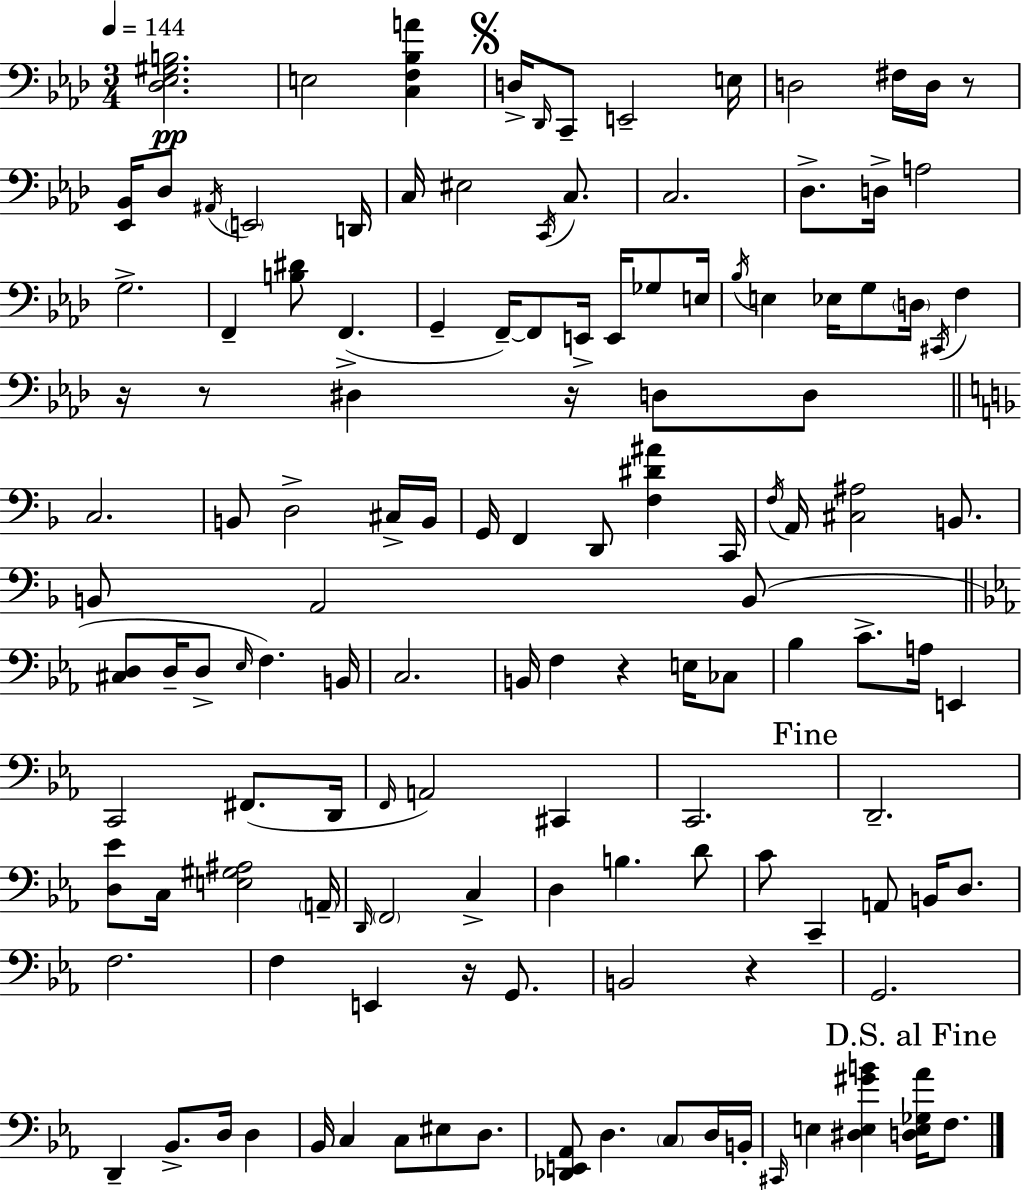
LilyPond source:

{
  \clef bass
  \numericTimeSignature
  \time 3/4
  \key aes \major
  \tempo 4 = 144
  <des ees gis b>2.\pp | e2 <c f bes a'>4 | \mark \markup { \musicglyph "scripts.segno" } d16-> \grace { des,16 } c,8-- e,2-- e16 | d2 fis16 d16 r8 | \break <ees, bes,>16 des8 \acciaccatura { ais,16 } \parenthesize e,2 d,16 | c16 eis2 \acciaccatura { c,16 } c8. | c2. | des8.-> d16-> a2 | \break g2.-> | f,4-- <b dis'>8 f,4.->( | g,4-- f,16--~) f,8 e,16-> e,16 ges8 e16 | \acciaccatura { bes16 } e4 ees16 g8 \parenthesize d16 \acciaccatura { cis,16 } f4 | \break r16 r8 dis4 r16 d8 d8 | \bar "||" \break \key f \major c2. | b,8 d2-> cis16-> b,16 | g,16 f,4 d,8 <f dis' ais'>4 c,16 | \acciaccatura { f16 } a,16 <cis ais>2 b,8. | \break b,8 a,2 b,8( | \bar "||" \break \key ees \major <cis d>8 d16-- d8-> \grace { ees16 } f4.) b,16 | c2. | b,16 f4 r4 e16 ces8 | bes4 c'8.-> a16 e,4 | \break c,2 fis,8.( d,16 | \grace { f,16 }) a,2 cis,4 | c,2. | \once \override Score.RehearsalMark.break-visibility = #begin-of-line-invisible \once \override Score.RehearsalMark.self-alignment-X = #RIGHT \mark "Fine" d,2.-- | \break <d ees'>8 c16 <e gis ais>2 \parenthesize a,16-- | \grace { d,16 } \parenthesize f,2 c4-> | d4 b4. d'8 | c'8 c,4-- a,8 b,16 d8. | \break f2. | f4 e,4 r16 g,8. | b,2 r4 | g,2. | \break d,4-- bes,8.-> d16 d4 | bes,16 c4 c8 eis8 d8. | <des, e, aes,>8 d4. \parenthesize c8 d16 b,16-. | \grace { cis,16 } e4 <dis e gis' b'>4 <d e ges aes'>16 f8. | \break \once \override Score.RehearsalMark.break-visibility = #begin-of-line-invisible \once \override Score.RehearsalMark.self-alignment-X = #RIGHT \mark "D.S. al Fine" \bar "|."
}